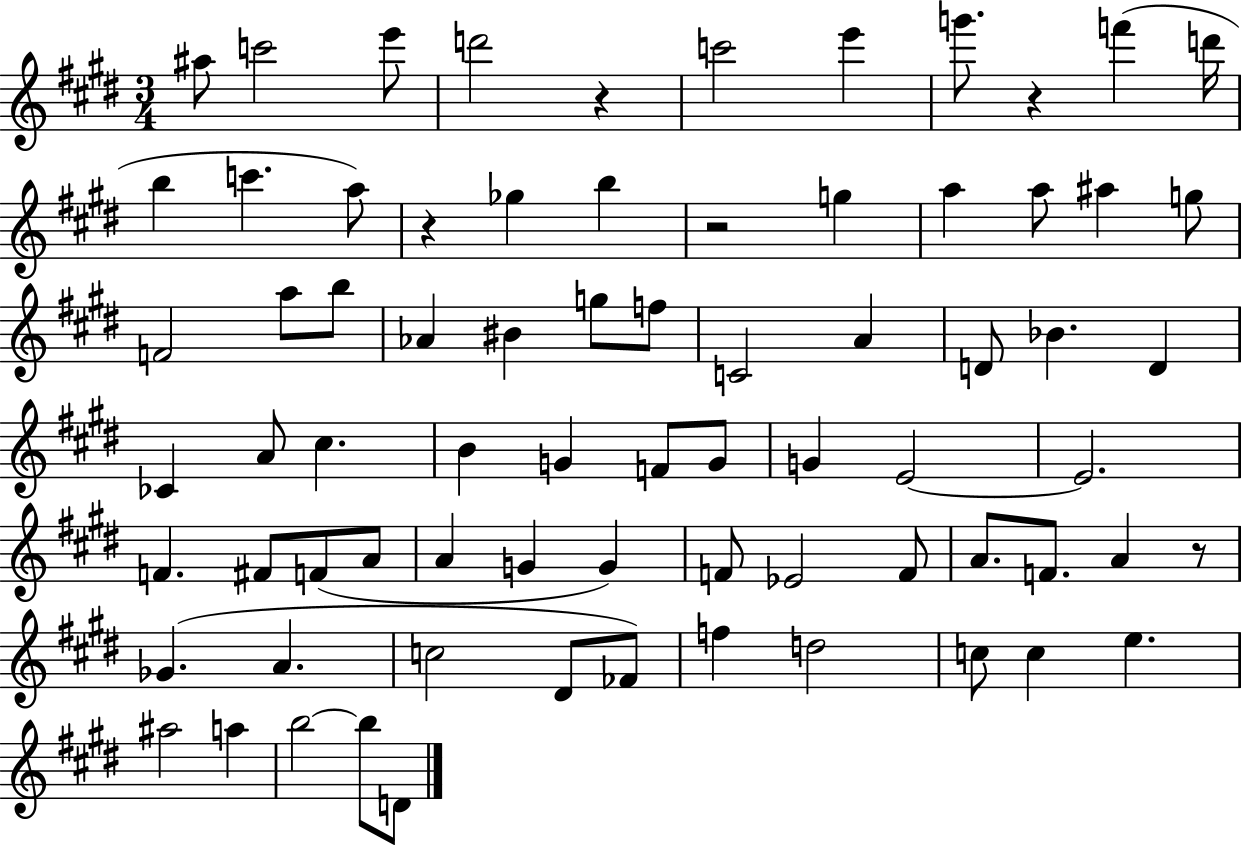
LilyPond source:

{
  \clef treble
  \numericTimeSignature
  \time 3/4
  \key e \major
  ais''8 c'''2 e'''8 | d'''2 r4 | c'''2 e'''4 | g'''8. r4 f'''4( d'''16 | \break b''4 c'''4. a''8) | r4 ges''4 b''4 | r2 g''4 | a''4 a''8 ais''4 g''8 | \break f'2 a''8 b''8 | aes'4 bis'4 g''8 f''8 | c'2 a'4 | d'8 bes'4. d'4 | \break ces'4 a'8 cis''4. | b'4 g'4 f'8 g'8 | g'4 e'2~ | e'2. | \break f'4. fis'8 f'8( a'8 | a'4 g'4 g'4) | f'8 ees'2 f'8 | a'8. f'8. a'4 r8 | \break ges'4.( a'4. | c''2 dis'8 fes'8) | f''4 d''2 | c''8 c''4 e''4. | \break ais''2 a''4 | b''2~ b''8 d'8 | \bar "|."
}